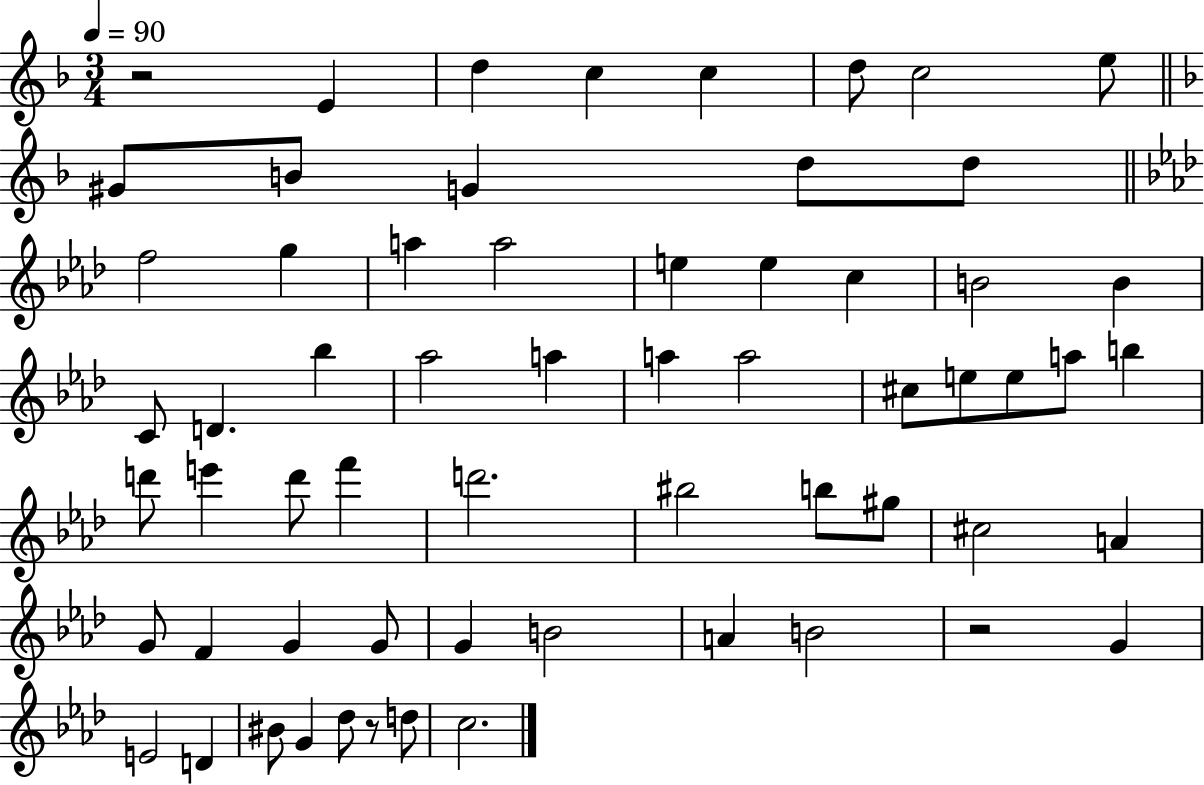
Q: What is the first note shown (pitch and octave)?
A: E4